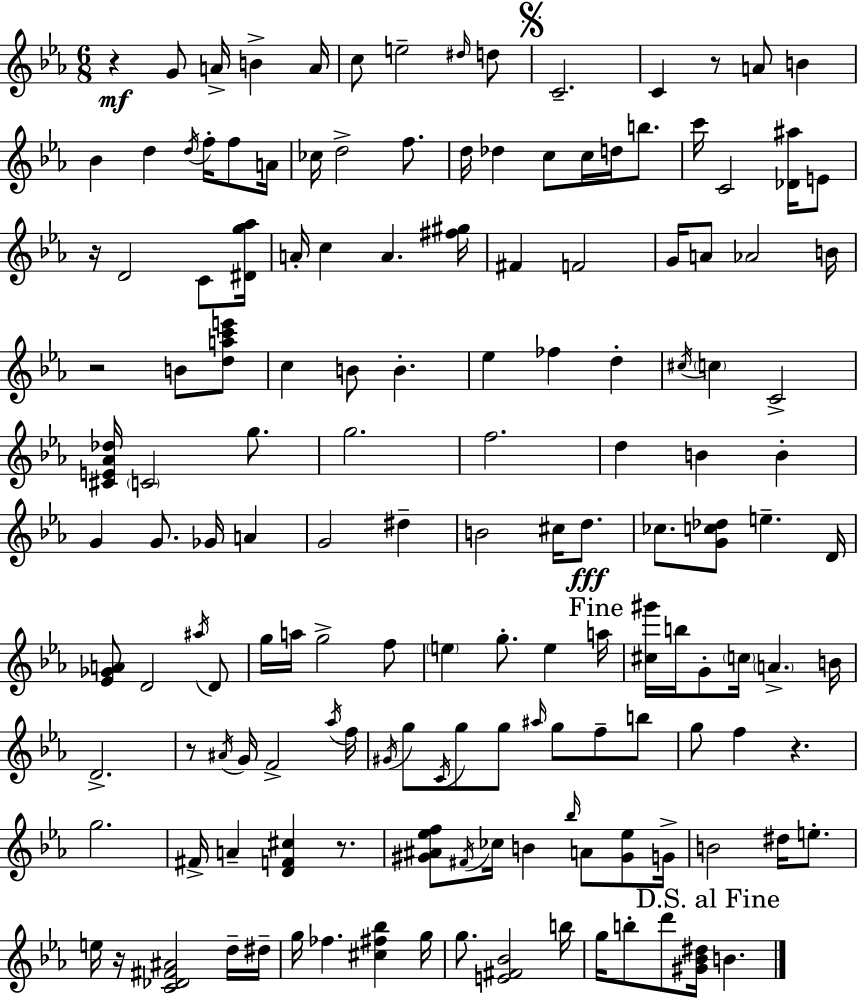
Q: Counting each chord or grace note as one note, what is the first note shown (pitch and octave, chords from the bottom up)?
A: G4